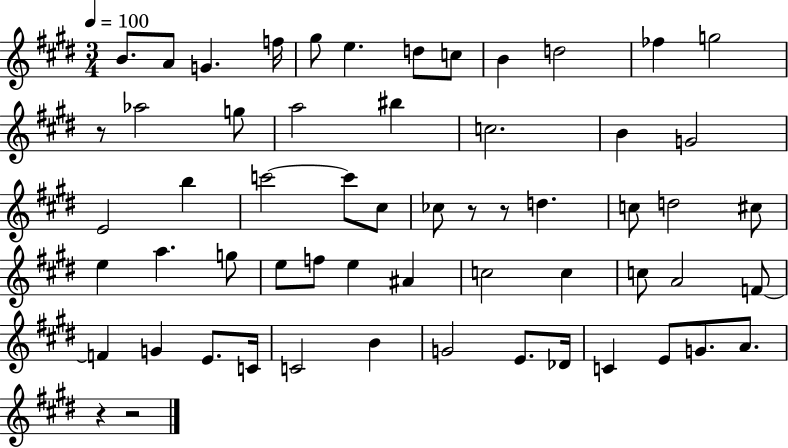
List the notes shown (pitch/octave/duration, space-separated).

B4/e. A4/e G4/q. F5/s G#5/e E5/q. D5/e C5/e B4/q D5/h Fb5/q G5/h R/e Ab5/h G5/e A5/h B#5/q C5/h. B4/q G4/h E4/h B5/q C6/h C6/e C#5/e Cb5/e R/e R/e D5/q. C5/e D5/h C#5/e E5/q A5/q. G5/e E5/e F5/e E5/q A#4/q C5/h C5/q C5/e A4/h F4/e F4/q G4/q E4/e. C4/s C4/h B4/q G4/h E4/e. Db4/s C4/q E4/e G4/e. A4/e. R/q R/h